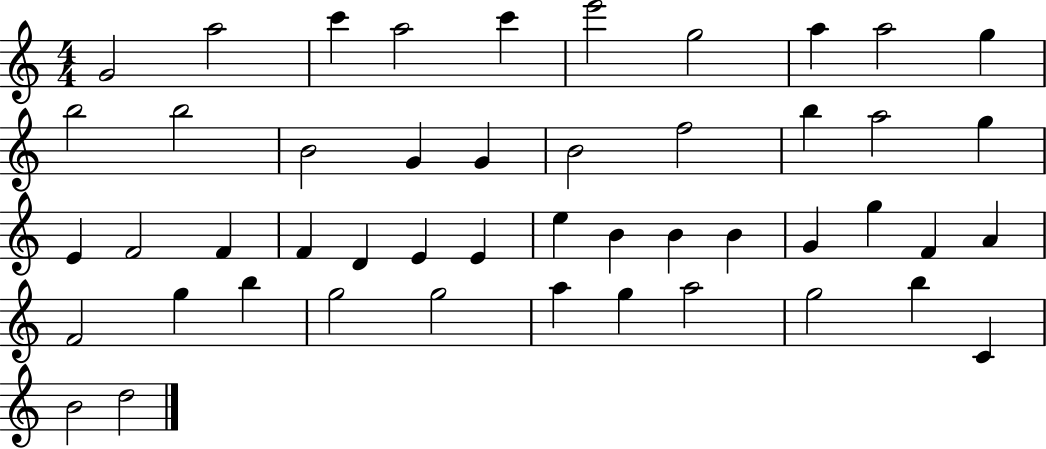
G4/h A5/h C6/q A5/h C6/q E6/h G5/h A5/q A5/h G5/q B5/h B5/h B4/h G4/q G4/q B4/h F5/h B5/q A5/h G5/q E4/q F4/h F4/q F4/q D4/q E4/q E4/q E5/q B4/q B4/q B4/q G4/q G5/q F4/q A4/q F4/h G5/q B5/q G5/h G5/h A5/q G5/q A5/h G5/h B5/q C4/q B4/h D5/h